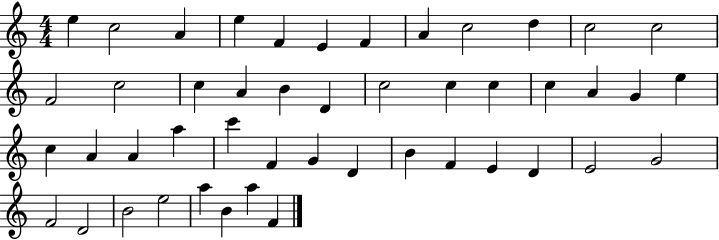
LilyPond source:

{
  \clef treble
  \numericTimeSignature
  \time 4/4
  \key c \major
  e''4 c''2 a'4 | e''4 f'4 e'4 f'4 | a'4 c''2 d''4 | c''2 c''2 | \break f'2 c''2 | c''4 a'4 b'4 d'4 | c''2 c''4 c''4 | c''4 a'4 g'4 e''4 | \break c''4 a'4 a'4 a''4 | c'''4 f'4 g'4 d'4 | b'4 f'4 e'4 d'4 | e'2 g'2 | \break f'2 d'2 | b'2 e''2 | a''4 b'4 a''4 f'4 | \bar "|."
}